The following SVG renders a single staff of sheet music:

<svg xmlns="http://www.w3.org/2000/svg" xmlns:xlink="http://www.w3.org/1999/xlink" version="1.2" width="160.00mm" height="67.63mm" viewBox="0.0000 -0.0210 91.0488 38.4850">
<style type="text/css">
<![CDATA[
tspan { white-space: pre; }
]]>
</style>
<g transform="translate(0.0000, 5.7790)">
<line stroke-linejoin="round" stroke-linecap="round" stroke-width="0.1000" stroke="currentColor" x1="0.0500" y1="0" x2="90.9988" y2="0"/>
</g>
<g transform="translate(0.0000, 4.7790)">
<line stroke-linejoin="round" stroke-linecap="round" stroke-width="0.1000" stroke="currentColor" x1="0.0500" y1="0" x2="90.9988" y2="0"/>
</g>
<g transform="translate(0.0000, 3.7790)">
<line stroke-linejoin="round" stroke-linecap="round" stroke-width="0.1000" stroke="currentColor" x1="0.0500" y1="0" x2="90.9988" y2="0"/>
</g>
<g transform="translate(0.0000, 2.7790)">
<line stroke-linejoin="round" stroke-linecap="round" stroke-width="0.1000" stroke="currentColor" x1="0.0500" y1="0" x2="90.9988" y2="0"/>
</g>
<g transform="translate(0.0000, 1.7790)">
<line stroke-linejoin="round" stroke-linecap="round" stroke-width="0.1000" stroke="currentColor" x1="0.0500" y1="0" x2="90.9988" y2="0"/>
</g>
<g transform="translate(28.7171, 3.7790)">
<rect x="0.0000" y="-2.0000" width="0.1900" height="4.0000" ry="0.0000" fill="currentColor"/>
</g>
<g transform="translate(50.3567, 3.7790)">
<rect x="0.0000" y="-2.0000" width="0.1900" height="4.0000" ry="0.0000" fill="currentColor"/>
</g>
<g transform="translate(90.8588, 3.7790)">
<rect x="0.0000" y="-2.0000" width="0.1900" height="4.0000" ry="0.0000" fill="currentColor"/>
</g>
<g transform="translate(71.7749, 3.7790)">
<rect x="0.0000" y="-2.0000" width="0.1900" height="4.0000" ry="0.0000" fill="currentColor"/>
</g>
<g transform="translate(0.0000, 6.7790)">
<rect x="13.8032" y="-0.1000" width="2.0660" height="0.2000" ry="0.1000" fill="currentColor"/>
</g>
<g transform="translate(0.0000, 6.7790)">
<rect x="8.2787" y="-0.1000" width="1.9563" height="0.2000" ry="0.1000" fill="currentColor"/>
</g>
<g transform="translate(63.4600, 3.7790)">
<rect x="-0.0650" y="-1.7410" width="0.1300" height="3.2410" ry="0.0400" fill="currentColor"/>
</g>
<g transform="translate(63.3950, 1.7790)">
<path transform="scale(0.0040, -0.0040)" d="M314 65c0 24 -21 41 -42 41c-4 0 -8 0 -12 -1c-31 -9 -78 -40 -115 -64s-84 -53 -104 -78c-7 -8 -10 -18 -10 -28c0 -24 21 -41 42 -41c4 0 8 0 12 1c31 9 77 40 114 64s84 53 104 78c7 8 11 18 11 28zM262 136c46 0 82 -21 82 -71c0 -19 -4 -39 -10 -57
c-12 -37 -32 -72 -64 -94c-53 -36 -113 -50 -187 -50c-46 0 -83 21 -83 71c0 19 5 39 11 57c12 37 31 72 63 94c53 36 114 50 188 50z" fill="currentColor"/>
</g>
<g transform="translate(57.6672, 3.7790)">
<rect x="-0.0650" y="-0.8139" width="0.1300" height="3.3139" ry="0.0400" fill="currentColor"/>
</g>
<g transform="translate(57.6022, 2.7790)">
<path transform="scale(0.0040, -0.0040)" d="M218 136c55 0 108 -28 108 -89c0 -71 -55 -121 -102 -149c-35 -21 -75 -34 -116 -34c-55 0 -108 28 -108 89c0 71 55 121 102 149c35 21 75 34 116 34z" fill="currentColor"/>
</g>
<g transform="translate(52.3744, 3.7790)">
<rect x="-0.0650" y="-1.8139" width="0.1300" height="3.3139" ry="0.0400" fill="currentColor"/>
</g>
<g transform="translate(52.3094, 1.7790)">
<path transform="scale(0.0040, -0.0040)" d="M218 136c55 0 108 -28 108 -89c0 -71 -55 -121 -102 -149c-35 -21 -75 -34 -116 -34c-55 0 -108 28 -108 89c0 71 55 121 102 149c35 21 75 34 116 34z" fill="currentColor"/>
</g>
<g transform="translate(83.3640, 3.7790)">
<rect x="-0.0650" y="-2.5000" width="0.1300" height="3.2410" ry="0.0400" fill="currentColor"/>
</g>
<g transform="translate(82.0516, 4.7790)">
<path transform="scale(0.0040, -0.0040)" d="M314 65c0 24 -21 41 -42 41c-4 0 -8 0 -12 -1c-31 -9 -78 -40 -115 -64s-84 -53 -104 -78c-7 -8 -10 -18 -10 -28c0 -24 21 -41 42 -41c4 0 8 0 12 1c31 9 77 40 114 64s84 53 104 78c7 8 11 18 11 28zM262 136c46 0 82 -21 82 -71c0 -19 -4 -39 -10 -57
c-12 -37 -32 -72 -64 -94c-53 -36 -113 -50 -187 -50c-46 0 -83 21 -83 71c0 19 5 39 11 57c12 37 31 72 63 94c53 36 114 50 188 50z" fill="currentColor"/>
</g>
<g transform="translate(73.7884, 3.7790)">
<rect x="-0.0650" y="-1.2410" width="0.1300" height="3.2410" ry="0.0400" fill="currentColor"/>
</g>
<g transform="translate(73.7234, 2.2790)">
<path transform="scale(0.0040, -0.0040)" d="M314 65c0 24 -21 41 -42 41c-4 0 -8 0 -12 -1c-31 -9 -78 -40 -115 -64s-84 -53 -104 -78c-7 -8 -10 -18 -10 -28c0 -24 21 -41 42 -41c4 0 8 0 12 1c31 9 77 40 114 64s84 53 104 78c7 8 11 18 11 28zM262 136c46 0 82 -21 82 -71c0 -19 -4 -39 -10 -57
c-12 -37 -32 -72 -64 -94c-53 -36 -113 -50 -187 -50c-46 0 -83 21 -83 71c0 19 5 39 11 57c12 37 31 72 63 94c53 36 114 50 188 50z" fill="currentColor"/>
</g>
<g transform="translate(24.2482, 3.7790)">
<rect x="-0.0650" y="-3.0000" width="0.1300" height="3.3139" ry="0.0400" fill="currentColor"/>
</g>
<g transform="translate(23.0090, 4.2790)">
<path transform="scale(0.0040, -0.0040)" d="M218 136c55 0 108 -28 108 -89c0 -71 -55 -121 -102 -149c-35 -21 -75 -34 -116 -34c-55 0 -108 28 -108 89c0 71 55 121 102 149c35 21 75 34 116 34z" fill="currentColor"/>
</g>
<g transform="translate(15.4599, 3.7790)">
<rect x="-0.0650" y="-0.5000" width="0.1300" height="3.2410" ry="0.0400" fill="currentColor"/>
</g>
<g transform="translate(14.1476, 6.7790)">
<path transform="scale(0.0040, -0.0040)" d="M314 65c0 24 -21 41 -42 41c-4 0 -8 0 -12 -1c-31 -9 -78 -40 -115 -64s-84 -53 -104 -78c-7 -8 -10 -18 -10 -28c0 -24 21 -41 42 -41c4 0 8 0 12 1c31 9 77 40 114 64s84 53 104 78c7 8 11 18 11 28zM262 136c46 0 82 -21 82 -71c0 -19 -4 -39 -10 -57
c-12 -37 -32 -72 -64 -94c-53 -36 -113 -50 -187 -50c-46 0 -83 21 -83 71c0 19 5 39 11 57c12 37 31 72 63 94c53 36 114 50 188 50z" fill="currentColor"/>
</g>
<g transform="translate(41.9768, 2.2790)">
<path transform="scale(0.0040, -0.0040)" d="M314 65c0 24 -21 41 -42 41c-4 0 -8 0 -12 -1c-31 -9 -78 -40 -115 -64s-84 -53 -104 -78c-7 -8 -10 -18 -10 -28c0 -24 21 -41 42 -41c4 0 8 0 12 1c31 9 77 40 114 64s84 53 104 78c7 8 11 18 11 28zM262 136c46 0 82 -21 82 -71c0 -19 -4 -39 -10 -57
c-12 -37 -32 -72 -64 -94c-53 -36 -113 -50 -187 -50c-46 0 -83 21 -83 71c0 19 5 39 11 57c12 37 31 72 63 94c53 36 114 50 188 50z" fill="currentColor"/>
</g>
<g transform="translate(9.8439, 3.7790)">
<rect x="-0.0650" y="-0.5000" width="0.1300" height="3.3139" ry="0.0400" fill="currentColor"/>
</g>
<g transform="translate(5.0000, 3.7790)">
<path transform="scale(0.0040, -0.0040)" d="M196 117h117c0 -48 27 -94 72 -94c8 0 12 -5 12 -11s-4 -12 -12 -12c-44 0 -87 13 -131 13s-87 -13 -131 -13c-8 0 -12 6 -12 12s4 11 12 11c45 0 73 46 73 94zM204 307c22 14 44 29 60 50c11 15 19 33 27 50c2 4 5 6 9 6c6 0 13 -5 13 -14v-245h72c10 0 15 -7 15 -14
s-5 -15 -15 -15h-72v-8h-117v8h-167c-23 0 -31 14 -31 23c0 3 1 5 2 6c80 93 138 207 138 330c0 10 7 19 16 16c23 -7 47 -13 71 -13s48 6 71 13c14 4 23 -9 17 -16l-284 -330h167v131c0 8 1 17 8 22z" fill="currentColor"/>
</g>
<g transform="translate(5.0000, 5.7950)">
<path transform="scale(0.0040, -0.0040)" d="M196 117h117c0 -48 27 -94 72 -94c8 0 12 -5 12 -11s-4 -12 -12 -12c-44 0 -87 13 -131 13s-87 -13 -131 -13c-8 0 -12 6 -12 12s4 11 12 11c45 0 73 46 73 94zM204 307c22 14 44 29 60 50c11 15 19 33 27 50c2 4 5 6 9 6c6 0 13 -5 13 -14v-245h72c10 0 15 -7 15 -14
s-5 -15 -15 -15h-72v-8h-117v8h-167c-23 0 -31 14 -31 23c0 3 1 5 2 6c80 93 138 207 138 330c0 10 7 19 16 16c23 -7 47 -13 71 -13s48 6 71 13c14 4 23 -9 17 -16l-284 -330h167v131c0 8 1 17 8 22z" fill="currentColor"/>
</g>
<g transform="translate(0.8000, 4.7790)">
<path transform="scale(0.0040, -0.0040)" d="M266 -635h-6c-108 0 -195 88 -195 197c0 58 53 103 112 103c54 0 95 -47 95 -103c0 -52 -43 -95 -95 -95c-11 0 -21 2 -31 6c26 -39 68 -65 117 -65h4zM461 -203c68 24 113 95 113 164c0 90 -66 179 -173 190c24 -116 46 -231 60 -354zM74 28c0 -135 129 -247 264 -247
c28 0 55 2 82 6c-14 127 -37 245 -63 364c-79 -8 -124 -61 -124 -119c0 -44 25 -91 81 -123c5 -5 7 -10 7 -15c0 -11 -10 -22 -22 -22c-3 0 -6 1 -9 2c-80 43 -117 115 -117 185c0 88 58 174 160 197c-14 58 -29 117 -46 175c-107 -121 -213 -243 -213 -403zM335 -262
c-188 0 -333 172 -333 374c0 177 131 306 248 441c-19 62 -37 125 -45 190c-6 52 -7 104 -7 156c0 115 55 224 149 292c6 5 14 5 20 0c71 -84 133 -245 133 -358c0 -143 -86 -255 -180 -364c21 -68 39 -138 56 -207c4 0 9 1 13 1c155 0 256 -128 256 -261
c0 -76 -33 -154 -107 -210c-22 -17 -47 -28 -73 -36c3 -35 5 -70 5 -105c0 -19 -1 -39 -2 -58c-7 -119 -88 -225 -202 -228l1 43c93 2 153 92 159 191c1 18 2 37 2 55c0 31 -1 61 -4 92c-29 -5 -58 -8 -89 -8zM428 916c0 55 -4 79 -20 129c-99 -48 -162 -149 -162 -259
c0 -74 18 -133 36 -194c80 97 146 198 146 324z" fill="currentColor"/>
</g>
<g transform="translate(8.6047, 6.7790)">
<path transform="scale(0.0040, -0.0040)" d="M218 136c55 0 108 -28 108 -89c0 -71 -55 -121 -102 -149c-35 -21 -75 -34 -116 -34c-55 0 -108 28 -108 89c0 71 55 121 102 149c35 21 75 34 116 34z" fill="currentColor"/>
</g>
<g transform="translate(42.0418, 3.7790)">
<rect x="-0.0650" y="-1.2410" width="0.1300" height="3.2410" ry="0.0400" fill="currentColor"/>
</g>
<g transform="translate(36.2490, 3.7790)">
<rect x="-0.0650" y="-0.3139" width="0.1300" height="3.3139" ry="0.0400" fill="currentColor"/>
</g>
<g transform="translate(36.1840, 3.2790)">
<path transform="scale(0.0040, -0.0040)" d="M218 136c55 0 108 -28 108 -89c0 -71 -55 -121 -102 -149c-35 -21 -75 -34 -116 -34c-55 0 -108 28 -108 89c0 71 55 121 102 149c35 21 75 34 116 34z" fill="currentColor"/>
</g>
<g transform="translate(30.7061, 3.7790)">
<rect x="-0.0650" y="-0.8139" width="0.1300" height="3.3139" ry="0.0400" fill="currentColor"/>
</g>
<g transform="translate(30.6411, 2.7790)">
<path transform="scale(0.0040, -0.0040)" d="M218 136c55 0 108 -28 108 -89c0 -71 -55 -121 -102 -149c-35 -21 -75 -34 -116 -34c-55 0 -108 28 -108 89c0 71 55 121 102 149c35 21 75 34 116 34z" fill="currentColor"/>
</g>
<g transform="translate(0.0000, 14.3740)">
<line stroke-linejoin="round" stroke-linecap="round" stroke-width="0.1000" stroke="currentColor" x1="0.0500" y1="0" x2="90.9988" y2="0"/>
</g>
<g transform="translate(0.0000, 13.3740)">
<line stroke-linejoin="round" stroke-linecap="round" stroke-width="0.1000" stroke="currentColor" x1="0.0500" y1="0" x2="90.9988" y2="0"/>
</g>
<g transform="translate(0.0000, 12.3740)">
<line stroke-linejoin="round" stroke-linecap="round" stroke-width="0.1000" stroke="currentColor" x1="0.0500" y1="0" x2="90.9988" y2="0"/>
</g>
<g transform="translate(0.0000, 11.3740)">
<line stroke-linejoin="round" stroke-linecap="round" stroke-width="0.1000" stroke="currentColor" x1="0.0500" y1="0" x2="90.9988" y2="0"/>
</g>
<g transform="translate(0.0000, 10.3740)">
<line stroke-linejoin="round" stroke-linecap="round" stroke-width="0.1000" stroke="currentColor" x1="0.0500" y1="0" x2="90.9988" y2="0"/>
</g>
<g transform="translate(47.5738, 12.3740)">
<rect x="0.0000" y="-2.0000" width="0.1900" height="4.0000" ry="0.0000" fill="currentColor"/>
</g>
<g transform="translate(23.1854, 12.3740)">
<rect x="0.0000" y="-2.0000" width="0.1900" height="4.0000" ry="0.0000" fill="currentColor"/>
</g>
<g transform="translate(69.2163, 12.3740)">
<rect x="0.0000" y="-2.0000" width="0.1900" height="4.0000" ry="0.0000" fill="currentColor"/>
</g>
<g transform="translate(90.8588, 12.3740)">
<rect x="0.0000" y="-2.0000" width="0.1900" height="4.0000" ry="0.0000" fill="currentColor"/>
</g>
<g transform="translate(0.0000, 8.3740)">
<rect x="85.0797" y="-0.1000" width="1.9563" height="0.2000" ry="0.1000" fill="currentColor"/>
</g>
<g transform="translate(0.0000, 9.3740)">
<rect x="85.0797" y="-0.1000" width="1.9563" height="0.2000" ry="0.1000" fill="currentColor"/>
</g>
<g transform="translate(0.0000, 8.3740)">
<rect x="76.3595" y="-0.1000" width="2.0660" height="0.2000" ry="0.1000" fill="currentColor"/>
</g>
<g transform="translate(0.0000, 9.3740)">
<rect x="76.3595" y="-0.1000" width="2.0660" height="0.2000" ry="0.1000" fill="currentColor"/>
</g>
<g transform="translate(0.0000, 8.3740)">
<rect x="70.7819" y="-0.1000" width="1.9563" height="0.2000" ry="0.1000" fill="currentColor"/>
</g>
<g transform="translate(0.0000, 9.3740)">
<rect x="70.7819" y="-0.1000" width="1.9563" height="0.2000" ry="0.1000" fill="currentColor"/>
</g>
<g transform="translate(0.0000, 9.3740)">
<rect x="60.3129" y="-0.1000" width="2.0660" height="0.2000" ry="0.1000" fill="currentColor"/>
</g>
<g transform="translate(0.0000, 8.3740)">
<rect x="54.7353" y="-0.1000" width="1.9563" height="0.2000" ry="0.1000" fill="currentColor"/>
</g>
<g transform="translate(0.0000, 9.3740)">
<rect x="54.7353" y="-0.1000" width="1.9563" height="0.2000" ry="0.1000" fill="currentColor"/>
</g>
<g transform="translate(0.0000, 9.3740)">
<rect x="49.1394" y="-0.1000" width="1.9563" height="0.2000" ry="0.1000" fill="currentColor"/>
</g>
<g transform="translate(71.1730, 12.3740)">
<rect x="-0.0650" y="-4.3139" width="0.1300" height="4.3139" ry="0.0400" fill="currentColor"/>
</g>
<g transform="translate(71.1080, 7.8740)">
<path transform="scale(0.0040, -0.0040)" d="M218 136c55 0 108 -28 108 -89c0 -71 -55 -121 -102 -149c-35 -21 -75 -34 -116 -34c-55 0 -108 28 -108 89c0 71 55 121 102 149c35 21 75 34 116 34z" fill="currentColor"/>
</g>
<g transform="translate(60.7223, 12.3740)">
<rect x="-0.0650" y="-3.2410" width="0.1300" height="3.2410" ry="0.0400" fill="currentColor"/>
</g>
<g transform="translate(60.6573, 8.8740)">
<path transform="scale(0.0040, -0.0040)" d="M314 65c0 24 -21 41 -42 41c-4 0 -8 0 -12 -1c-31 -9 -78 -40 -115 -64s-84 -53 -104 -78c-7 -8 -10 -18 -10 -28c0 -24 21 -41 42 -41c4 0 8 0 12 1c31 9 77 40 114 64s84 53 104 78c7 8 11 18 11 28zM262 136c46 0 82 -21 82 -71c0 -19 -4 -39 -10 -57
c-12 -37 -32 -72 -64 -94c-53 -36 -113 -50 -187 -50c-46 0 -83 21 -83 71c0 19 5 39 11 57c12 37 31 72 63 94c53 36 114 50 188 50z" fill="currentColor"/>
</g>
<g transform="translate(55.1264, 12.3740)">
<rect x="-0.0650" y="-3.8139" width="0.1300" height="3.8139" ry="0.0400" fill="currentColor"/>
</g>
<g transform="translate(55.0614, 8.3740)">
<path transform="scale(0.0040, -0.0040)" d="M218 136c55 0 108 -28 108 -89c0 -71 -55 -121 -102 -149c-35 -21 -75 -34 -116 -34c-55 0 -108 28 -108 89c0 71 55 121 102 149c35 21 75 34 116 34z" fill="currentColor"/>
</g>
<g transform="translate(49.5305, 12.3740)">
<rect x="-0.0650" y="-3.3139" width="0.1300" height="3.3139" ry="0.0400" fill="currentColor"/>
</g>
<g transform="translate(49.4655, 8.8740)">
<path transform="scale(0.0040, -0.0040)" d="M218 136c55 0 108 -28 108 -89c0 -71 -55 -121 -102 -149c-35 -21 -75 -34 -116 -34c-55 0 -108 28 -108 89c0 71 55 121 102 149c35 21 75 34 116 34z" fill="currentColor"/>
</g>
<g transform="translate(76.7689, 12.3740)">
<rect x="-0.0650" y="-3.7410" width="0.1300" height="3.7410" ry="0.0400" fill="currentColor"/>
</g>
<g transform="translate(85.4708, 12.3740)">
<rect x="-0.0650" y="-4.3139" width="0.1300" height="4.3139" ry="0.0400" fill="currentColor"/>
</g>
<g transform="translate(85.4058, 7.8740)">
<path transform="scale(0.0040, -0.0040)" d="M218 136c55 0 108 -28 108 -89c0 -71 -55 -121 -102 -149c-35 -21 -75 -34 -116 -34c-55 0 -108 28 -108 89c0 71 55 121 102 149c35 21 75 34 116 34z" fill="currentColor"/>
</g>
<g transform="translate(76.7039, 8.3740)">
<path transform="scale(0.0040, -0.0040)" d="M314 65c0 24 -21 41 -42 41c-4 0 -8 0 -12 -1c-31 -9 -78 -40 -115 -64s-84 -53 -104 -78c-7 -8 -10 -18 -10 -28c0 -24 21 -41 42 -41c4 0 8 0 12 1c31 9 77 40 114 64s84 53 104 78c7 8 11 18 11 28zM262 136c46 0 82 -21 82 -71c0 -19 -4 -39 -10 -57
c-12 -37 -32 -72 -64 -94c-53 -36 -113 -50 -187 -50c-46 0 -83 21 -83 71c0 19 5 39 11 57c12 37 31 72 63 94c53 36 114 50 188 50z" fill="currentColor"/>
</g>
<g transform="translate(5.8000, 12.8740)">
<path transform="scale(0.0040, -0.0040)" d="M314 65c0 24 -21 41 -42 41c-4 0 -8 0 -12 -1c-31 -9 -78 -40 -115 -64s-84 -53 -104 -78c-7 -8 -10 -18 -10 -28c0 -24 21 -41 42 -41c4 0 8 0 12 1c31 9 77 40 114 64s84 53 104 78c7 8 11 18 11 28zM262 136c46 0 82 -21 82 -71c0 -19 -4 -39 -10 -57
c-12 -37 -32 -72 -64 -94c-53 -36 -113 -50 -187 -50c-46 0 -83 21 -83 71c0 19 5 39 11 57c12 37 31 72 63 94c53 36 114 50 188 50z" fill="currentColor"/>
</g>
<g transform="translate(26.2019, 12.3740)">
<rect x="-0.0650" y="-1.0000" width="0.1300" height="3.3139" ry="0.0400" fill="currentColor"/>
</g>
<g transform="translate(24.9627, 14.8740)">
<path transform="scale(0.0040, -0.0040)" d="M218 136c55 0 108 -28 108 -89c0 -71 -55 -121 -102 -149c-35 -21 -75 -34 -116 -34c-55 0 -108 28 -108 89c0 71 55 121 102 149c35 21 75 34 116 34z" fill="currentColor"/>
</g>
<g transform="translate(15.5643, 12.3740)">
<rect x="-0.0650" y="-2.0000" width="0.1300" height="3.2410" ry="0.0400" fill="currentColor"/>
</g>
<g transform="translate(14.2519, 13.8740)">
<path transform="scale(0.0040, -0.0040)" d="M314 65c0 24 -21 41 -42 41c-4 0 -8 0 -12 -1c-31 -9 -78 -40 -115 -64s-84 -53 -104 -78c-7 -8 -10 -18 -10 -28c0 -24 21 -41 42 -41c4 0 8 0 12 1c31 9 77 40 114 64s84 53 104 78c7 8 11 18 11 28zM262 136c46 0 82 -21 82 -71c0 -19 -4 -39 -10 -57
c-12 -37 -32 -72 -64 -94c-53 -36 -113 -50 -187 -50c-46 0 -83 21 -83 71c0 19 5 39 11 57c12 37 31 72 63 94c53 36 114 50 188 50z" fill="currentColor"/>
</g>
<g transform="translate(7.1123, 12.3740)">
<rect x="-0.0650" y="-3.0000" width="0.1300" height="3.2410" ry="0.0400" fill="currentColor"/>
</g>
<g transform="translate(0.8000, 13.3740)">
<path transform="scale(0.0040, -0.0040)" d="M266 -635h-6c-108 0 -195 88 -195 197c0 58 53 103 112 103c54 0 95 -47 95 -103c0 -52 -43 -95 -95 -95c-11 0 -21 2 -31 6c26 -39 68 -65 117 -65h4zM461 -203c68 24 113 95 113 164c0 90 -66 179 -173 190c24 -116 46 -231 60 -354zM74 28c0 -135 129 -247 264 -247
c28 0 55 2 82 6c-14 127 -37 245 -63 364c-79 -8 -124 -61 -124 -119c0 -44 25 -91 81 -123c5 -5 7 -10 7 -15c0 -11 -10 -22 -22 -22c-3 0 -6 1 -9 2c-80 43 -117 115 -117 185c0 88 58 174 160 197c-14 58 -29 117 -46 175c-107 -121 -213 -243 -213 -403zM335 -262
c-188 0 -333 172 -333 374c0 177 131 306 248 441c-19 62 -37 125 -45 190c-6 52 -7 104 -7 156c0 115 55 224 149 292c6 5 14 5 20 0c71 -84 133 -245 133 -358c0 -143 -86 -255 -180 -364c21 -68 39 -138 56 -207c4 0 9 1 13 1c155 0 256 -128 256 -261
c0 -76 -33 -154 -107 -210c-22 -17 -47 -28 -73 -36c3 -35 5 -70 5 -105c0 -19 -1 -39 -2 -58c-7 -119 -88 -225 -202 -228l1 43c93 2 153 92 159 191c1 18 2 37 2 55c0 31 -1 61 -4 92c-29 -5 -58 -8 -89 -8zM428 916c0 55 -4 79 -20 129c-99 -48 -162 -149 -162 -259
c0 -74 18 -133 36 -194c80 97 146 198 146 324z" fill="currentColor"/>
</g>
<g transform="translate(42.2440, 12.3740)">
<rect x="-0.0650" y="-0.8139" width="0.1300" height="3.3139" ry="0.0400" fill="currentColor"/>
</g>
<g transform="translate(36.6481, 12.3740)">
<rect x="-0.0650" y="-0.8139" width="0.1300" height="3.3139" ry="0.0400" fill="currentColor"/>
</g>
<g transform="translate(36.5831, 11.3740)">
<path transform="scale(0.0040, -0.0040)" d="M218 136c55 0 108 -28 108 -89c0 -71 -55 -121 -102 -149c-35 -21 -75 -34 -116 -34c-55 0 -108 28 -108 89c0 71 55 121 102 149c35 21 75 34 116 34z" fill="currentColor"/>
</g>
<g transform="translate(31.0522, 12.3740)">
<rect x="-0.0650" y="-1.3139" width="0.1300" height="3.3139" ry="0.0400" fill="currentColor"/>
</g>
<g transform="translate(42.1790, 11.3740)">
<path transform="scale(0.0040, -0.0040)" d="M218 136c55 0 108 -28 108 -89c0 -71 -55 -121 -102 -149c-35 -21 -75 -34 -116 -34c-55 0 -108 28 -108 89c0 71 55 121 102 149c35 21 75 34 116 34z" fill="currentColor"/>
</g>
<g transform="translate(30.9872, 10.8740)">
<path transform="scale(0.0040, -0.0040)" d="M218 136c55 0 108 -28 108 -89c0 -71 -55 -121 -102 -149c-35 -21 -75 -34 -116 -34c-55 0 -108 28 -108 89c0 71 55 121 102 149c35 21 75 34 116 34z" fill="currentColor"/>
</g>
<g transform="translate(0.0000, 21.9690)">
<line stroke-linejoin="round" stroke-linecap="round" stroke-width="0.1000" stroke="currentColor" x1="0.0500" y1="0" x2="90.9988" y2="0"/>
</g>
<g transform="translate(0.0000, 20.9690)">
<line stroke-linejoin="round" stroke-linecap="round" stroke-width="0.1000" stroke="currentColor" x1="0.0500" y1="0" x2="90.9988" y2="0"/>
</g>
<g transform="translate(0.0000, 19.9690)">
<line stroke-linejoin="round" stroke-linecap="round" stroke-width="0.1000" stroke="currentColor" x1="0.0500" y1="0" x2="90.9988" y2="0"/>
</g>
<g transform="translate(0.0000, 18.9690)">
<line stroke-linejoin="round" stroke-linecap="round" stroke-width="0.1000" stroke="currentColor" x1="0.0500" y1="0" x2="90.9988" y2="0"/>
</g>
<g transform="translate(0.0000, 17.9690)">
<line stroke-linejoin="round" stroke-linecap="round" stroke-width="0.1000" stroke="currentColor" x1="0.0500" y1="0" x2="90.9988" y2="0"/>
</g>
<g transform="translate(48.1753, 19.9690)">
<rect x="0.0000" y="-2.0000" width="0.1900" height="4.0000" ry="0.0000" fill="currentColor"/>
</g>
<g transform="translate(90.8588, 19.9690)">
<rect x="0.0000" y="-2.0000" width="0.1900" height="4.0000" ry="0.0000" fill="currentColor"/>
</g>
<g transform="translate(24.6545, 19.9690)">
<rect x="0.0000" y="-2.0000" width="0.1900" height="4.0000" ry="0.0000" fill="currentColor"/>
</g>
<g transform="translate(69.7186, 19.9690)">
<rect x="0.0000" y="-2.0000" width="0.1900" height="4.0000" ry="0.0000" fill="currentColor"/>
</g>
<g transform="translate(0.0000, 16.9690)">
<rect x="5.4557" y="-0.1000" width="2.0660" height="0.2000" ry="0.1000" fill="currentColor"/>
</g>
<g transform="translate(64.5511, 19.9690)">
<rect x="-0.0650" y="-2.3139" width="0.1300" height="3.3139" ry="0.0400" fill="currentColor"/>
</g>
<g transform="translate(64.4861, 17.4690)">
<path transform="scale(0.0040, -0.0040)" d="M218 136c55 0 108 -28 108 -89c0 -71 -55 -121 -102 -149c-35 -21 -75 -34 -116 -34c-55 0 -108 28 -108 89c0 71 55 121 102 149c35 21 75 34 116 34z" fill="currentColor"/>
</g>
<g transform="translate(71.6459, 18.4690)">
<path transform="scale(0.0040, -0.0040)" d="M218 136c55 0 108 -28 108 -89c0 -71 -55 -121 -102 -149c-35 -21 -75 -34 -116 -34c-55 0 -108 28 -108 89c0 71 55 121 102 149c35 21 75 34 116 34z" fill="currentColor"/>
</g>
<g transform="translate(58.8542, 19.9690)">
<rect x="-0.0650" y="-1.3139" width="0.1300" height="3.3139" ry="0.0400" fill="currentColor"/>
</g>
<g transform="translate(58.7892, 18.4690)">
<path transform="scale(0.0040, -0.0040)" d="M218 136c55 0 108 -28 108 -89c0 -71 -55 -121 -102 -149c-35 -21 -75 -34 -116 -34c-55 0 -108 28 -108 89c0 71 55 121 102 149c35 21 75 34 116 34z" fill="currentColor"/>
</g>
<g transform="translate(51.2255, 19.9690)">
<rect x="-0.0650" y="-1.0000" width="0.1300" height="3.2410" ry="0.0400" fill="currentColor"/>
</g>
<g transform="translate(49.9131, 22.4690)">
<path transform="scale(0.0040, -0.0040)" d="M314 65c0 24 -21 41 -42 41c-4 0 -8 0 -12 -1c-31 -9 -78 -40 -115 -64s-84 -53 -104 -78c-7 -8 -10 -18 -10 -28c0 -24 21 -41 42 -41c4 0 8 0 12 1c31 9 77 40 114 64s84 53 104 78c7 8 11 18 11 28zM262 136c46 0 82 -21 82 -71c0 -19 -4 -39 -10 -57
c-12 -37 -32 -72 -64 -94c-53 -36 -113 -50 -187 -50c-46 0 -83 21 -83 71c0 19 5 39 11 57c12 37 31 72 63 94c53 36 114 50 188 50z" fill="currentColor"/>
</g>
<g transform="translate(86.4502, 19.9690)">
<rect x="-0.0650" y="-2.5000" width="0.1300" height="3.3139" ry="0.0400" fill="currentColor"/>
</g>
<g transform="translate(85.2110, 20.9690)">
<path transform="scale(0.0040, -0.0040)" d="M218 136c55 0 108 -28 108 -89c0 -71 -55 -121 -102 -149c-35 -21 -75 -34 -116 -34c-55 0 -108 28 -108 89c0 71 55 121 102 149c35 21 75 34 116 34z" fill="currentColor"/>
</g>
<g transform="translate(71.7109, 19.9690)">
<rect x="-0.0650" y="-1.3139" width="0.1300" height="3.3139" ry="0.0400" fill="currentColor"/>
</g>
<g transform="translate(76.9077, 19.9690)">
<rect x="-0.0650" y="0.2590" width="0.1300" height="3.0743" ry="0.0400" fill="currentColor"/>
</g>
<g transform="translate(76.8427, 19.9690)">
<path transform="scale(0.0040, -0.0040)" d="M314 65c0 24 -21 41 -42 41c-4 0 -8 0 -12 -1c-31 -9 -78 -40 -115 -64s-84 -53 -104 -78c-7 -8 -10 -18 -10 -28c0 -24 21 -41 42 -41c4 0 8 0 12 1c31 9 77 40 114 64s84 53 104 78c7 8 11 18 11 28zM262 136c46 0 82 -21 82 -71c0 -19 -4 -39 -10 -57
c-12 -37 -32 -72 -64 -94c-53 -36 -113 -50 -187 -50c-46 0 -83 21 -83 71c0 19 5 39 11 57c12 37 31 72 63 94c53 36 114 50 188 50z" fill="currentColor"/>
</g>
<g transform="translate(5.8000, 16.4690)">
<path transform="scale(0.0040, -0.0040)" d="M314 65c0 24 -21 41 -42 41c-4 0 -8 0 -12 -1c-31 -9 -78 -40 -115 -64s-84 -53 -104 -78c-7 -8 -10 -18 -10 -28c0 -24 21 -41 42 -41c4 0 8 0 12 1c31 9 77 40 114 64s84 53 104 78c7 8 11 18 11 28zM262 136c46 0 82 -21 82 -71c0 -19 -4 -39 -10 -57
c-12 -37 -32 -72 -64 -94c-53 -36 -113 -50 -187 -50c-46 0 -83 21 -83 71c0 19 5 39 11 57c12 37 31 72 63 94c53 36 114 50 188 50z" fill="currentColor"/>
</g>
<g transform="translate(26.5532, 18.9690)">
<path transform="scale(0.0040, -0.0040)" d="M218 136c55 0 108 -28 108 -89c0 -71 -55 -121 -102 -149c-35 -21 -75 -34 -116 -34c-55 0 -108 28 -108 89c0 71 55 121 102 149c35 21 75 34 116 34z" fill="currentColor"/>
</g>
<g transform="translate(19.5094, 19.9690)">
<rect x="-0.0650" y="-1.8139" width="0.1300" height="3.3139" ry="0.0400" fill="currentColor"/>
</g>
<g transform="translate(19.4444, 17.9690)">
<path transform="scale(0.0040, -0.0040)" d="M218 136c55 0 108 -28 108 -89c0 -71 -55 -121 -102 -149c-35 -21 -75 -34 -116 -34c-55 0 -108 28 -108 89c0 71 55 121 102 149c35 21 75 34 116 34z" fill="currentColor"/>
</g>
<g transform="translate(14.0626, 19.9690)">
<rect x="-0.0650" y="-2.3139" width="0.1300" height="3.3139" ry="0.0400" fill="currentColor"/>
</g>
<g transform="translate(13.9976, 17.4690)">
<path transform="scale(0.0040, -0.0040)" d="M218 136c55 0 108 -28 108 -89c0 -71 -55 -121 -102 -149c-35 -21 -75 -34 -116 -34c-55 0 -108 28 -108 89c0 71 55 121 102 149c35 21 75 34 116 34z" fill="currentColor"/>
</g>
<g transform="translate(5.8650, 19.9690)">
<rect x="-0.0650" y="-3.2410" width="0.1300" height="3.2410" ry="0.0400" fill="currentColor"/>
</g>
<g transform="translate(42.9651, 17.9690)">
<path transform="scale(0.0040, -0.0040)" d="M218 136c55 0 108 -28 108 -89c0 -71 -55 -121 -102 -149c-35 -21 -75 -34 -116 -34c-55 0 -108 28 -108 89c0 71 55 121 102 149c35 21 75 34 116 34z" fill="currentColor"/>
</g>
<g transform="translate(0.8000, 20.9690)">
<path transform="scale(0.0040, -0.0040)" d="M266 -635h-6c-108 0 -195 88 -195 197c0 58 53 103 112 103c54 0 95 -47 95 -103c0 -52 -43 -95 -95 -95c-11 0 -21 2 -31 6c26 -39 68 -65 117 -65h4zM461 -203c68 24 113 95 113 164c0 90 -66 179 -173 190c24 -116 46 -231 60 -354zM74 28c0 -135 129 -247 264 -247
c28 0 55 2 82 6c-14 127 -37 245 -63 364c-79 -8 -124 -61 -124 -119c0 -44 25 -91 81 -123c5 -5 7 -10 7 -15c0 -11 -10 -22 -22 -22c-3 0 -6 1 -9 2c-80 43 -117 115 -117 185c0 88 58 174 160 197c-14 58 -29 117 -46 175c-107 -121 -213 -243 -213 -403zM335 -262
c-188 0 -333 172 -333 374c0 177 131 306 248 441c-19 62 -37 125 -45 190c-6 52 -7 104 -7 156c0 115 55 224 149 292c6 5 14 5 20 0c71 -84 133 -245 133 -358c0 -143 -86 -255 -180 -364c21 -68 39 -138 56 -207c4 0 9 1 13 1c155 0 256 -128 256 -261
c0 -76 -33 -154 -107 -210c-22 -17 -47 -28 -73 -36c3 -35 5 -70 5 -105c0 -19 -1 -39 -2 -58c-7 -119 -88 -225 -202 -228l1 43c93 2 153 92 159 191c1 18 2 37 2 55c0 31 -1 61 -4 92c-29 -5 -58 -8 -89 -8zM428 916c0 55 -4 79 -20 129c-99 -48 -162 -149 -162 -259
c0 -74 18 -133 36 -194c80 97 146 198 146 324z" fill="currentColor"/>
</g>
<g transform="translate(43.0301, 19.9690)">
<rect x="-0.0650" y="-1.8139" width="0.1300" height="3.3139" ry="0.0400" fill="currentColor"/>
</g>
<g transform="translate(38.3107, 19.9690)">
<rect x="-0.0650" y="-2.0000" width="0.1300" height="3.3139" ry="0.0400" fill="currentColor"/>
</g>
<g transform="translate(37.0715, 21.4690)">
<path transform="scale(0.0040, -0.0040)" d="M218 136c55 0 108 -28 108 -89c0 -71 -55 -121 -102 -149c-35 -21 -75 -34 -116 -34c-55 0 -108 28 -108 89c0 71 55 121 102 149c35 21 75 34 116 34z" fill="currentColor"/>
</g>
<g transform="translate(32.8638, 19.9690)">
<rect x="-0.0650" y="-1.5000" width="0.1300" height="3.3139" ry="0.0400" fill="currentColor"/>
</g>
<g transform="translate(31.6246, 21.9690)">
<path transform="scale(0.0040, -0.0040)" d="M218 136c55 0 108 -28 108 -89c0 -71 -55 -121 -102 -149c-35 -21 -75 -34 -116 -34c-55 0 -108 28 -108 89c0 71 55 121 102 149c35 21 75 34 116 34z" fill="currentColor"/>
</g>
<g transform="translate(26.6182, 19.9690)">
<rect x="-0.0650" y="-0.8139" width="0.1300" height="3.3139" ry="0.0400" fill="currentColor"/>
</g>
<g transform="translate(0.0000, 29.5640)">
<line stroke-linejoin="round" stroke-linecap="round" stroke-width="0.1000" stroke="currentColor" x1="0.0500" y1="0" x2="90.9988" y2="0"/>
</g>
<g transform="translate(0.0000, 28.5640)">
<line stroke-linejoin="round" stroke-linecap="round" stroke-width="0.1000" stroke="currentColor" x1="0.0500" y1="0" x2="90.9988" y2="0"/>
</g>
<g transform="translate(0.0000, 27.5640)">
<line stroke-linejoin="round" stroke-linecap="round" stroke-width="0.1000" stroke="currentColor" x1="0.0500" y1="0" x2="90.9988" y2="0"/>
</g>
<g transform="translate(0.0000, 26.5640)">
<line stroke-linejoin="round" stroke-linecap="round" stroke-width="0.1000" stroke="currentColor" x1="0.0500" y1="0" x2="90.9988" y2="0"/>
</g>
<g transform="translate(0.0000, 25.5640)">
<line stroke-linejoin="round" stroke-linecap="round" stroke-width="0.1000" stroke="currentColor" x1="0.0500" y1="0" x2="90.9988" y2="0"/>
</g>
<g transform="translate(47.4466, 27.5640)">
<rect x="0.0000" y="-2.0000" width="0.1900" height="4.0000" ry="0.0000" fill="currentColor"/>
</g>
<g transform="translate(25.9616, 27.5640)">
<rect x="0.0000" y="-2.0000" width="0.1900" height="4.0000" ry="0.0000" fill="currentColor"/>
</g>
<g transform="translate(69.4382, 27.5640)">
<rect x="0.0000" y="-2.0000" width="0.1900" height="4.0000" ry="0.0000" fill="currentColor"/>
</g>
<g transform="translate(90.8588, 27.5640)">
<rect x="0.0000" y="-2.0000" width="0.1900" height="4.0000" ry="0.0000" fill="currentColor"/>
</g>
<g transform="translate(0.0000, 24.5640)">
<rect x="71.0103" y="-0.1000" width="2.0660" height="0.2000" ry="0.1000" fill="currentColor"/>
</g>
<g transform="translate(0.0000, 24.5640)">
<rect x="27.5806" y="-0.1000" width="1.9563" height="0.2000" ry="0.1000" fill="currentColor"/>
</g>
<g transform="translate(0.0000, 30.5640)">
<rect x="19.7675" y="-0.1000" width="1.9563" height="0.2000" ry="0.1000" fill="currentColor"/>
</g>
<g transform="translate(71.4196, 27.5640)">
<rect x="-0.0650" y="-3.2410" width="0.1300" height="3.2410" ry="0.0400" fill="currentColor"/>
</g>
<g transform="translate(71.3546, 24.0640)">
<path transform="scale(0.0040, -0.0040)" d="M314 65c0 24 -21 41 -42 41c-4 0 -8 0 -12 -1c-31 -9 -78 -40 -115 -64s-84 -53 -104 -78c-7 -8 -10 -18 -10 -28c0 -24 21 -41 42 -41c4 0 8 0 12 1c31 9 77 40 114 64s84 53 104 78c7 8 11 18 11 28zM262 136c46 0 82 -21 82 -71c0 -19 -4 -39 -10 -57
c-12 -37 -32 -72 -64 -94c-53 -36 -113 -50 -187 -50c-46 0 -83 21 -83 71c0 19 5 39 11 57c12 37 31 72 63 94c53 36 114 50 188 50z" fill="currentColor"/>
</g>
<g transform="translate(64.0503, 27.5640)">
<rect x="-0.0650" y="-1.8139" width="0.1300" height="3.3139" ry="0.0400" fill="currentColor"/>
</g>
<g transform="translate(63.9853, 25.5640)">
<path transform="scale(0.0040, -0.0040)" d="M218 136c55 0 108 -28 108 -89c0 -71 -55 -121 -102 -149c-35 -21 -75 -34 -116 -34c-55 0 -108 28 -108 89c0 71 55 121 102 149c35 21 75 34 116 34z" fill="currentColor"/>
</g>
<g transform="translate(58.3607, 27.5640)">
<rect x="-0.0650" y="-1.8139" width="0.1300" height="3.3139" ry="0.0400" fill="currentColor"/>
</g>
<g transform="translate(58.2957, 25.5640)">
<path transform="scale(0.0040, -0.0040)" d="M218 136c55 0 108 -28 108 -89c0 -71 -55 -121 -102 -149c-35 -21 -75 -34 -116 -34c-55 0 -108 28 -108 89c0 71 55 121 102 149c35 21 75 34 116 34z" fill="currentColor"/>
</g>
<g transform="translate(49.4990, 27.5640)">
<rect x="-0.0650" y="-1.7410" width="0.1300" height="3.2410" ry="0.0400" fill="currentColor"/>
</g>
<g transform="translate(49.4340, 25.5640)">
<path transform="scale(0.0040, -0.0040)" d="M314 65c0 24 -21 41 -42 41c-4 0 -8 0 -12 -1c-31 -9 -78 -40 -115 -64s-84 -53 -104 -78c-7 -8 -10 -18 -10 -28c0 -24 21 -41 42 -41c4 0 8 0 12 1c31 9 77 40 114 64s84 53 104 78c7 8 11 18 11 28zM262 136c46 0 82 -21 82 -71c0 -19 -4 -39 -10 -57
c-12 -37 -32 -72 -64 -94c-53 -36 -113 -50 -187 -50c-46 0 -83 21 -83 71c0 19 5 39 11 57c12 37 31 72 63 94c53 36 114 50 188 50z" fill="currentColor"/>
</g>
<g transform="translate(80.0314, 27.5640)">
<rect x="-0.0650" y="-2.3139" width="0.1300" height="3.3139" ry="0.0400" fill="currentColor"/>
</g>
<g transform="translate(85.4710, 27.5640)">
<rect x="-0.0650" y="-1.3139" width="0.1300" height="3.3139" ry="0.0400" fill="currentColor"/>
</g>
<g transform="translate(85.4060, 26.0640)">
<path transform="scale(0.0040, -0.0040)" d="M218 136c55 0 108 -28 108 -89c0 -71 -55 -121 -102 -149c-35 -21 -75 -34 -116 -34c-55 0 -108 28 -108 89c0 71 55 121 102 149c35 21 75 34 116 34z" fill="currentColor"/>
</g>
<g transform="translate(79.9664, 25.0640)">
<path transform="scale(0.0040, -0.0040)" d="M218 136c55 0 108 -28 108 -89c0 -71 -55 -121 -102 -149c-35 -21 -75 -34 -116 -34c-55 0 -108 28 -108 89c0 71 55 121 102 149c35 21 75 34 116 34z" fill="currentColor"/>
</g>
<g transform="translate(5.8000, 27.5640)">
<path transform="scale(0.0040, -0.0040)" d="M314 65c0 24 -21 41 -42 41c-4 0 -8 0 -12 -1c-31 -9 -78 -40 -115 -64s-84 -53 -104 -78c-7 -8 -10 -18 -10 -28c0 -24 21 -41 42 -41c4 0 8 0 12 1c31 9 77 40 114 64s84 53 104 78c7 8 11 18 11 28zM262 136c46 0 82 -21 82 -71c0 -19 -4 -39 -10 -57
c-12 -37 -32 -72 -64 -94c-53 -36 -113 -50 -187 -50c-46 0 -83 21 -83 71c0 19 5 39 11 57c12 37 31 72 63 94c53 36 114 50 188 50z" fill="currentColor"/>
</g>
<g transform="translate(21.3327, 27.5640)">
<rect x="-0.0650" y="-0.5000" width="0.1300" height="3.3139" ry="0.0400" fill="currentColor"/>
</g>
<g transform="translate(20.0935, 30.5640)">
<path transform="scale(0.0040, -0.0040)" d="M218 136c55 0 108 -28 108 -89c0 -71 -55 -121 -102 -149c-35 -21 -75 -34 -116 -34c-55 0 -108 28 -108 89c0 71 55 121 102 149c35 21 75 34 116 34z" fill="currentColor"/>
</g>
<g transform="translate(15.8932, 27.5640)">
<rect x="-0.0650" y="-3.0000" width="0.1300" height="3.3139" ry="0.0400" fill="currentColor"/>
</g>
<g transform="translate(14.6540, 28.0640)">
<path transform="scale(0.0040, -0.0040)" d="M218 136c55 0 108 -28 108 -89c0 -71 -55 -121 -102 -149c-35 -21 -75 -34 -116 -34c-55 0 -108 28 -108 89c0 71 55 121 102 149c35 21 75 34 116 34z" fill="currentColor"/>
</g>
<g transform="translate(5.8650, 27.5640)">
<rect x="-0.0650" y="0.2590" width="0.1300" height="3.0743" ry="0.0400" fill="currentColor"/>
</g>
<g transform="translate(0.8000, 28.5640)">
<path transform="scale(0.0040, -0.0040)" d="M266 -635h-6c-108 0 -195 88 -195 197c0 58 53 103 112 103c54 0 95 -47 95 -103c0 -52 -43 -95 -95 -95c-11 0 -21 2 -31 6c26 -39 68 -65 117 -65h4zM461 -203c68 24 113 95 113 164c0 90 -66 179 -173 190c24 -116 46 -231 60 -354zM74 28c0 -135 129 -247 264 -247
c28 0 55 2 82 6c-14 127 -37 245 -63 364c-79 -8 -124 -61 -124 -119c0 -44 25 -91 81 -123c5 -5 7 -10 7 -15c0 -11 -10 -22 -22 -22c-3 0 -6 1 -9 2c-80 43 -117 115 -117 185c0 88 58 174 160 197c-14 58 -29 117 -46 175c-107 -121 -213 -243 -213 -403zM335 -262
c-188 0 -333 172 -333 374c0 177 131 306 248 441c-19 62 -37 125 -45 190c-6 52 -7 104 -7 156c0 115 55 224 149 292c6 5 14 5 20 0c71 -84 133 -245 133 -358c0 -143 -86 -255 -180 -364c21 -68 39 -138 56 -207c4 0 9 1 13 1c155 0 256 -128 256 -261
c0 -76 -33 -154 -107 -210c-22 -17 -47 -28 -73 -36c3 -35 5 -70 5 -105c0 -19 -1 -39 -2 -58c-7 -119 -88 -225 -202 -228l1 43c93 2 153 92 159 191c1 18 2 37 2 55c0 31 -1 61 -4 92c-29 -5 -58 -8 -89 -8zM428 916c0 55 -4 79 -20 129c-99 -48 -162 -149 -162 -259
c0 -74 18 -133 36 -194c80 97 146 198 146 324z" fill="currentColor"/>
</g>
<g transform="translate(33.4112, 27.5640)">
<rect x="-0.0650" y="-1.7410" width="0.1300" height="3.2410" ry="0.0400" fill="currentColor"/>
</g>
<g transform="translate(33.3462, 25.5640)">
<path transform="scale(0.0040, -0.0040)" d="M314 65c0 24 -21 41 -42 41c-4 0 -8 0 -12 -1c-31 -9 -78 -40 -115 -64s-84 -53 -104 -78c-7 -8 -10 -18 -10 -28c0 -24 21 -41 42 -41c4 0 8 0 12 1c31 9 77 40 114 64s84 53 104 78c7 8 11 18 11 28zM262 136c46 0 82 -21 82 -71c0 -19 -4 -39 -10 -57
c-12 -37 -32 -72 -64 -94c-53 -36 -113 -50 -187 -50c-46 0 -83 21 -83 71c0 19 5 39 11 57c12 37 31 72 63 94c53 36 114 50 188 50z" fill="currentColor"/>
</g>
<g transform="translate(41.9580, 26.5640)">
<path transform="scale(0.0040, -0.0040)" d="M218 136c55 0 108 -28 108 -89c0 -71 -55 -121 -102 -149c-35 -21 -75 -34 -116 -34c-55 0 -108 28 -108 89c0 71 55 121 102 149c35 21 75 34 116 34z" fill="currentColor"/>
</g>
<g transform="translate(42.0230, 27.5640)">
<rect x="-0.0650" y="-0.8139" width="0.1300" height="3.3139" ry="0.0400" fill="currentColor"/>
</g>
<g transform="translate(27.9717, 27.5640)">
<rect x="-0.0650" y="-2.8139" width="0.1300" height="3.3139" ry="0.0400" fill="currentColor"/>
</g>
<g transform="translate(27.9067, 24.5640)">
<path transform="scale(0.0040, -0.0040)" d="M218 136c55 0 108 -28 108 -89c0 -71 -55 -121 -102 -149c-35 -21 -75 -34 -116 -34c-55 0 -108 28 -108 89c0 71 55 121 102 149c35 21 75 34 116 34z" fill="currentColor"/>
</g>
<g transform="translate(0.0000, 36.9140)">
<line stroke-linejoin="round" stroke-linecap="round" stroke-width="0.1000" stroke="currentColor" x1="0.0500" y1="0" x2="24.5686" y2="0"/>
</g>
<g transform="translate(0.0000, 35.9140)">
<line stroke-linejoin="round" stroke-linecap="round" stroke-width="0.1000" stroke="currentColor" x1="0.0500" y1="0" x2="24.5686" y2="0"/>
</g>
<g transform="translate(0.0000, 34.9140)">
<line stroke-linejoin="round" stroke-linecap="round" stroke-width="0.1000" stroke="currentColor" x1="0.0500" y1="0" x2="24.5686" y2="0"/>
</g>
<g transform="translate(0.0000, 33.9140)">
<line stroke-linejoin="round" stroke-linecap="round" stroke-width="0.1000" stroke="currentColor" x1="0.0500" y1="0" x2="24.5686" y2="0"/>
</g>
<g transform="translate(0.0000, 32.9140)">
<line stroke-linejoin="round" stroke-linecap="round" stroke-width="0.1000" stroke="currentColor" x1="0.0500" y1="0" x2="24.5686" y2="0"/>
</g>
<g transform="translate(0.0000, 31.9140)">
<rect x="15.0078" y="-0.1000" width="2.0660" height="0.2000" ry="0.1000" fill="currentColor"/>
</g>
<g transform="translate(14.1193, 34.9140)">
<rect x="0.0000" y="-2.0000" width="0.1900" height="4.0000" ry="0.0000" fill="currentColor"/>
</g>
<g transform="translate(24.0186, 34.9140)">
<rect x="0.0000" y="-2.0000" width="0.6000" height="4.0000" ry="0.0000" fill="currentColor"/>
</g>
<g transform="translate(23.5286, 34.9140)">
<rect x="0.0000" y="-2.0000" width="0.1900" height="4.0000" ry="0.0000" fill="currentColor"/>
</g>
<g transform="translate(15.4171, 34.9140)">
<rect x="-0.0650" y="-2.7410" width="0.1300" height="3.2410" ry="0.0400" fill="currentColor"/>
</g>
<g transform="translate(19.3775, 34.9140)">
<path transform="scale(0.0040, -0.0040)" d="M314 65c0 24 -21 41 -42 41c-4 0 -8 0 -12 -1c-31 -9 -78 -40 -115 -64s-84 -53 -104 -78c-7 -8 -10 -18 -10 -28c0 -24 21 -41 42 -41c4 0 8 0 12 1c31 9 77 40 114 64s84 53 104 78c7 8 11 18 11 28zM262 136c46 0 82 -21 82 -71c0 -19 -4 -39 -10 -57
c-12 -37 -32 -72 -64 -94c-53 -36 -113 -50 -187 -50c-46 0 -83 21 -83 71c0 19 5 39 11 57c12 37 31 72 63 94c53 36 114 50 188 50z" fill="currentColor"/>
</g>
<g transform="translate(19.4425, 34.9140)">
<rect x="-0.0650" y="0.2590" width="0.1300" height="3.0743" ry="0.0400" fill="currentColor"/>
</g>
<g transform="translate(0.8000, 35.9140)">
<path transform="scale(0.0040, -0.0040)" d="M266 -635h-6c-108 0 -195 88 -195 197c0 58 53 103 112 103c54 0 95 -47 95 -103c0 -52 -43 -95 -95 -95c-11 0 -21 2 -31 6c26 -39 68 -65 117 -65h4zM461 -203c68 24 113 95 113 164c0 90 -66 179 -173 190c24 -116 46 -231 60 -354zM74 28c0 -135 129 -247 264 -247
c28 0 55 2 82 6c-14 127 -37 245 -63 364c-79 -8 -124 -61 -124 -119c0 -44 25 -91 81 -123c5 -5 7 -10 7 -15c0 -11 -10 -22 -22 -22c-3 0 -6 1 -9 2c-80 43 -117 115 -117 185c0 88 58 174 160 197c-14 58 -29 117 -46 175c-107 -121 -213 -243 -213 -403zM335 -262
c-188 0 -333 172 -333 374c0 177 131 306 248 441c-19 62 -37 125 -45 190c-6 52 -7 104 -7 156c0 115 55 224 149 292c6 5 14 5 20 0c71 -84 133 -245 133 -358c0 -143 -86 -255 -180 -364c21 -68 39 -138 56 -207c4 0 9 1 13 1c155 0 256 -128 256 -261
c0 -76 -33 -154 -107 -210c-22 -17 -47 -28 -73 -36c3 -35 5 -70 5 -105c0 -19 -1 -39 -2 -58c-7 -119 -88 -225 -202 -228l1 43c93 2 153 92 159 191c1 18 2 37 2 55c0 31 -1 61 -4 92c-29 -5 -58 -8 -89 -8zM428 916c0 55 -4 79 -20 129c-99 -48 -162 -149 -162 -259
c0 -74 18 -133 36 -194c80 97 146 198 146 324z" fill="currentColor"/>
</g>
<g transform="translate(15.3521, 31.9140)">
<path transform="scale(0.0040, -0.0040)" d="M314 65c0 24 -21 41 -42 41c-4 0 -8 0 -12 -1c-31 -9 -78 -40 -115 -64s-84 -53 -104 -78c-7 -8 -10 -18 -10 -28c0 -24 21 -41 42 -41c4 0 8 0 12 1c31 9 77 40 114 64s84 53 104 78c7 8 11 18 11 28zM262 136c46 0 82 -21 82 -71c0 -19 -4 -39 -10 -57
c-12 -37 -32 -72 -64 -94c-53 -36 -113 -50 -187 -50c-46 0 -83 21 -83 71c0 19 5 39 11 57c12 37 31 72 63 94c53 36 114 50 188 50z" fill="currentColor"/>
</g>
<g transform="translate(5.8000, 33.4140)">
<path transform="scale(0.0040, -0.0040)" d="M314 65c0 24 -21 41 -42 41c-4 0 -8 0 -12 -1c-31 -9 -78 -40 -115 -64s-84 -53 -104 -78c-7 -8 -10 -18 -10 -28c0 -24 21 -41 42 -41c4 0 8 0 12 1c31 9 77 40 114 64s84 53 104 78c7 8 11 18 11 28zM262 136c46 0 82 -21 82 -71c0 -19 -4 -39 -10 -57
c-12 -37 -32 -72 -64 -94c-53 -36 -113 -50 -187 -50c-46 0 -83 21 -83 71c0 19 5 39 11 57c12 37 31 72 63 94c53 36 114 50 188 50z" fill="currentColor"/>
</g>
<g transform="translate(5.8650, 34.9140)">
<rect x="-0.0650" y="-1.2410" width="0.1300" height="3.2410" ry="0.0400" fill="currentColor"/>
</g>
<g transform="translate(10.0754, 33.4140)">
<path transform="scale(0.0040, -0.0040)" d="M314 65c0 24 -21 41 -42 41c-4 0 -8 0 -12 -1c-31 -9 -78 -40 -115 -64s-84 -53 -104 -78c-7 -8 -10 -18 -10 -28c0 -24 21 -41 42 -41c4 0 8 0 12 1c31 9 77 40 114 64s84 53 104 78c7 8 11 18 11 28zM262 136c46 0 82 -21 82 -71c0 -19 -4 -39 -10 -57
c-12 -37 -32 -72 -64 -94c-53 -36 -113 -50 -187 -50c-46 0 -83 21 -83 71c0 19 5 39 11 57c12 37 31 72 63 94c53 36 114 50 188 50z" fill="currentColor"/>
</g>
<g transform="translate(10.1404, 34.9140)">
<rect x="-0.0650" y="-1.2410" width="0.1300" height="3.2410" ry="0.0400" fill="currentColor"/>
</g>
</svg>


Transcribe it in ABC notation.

X:1
T:
M:4/4
L:1/8
K:C
C2 C4 A2 | d2 c2 e4 | f2 d2 f4 | e4 G4 |
A4 F4 | D2 e2 d2 d2 | b2 c'2 b4 | d'2 c'4 d'2 |
b4 g2 f2 | d2 E2 F2 f2 | D4 e2 g2 | e2 B4 G2 |
B4 A2 C2 | a2 f4 d2 | f4 f2 f2 | b4 g2 e2 |
e4 e4 | a4 B4 |]